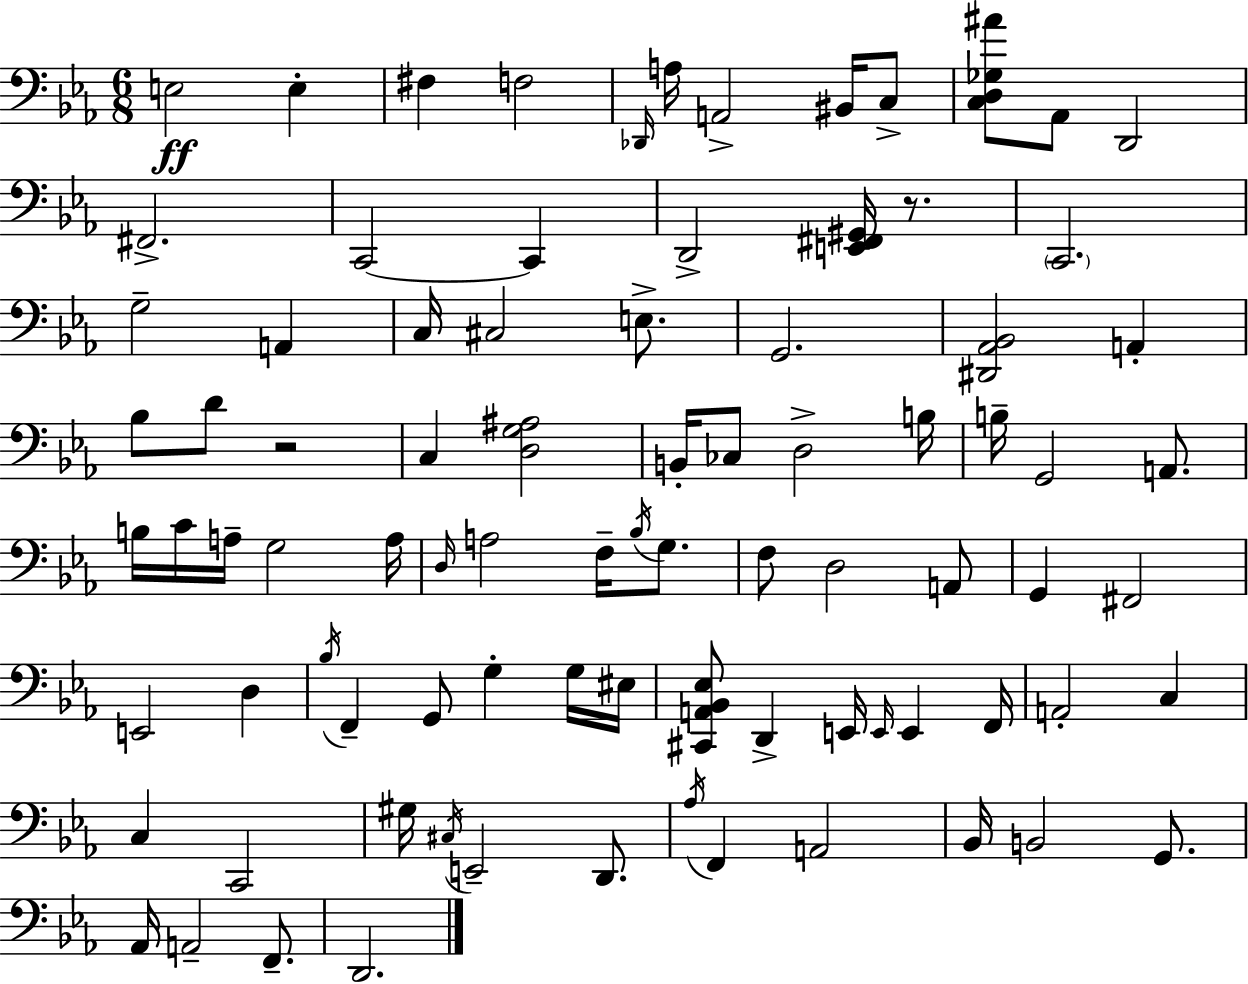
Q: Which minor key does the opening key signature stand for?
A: C minor